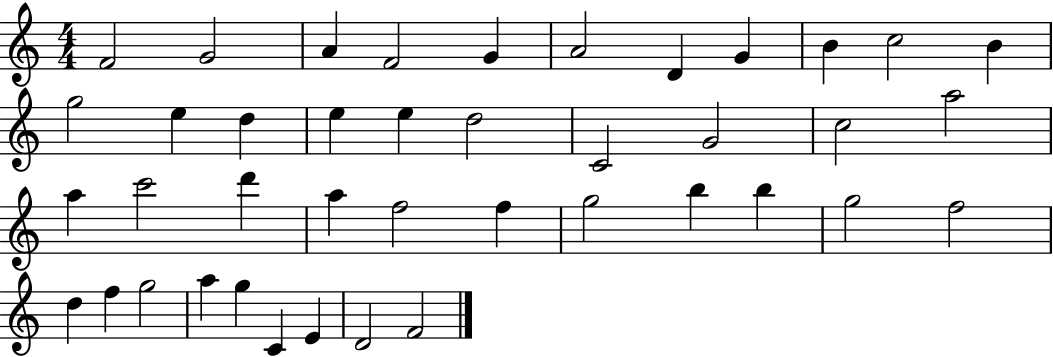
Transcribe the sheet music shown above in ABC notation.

X:1
T:
M:4/4
L:1/8
K:C
F4 G4 | A2 F4 G2 | A4 D2 G2 | B2 c4 B2 |
g4 e2 d2 | e2 e2 d4 | C4 G4 | c4 a4 |
a2 c'4 d'2 | a2 f4 f2 | g4 b2 b2 | g4 f4 |
d2 f2 g4 | a2 g2 C2 E2 | D4 F4 |]